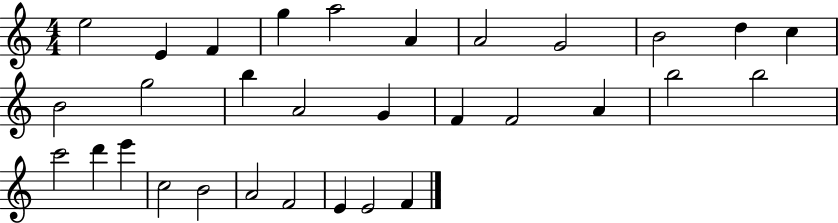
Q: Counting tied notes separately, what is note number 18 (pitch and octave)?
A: F4